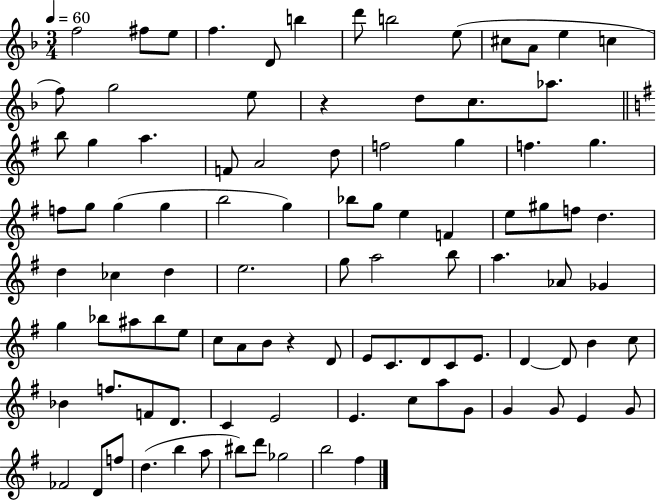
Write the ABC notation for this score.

X:1
T:
M:3/4
L:1/8
Q:1/4=60
K:F
f4 ^f e | f3 D =b2 | d' =b4 (e | ^c A e2 =c2 |
f) g4 e | z2 d c3/2 _a3/2 ||
K:G
b g2 a3 | =F A4 d | =f4 g2 | =f3 g3 |
=f g (g2 g2 | b4 g2) | _b g e2 =F2 | e ^g =f d3 |
d2 _c2 d2 | e6 | g a4 b | a3 _A _G2 |
g2 _b ^a _b e | c A B z2 D | E C3/2 D C E3/2 | D2- D B2 c |
_B2 =f3/2 =F D3/2 | C2 E4 | E3 c a G | G2 G E2 G |
_F4 D =f | (d3 b2 a | ^b) d' _g4 | b4 f2 |]